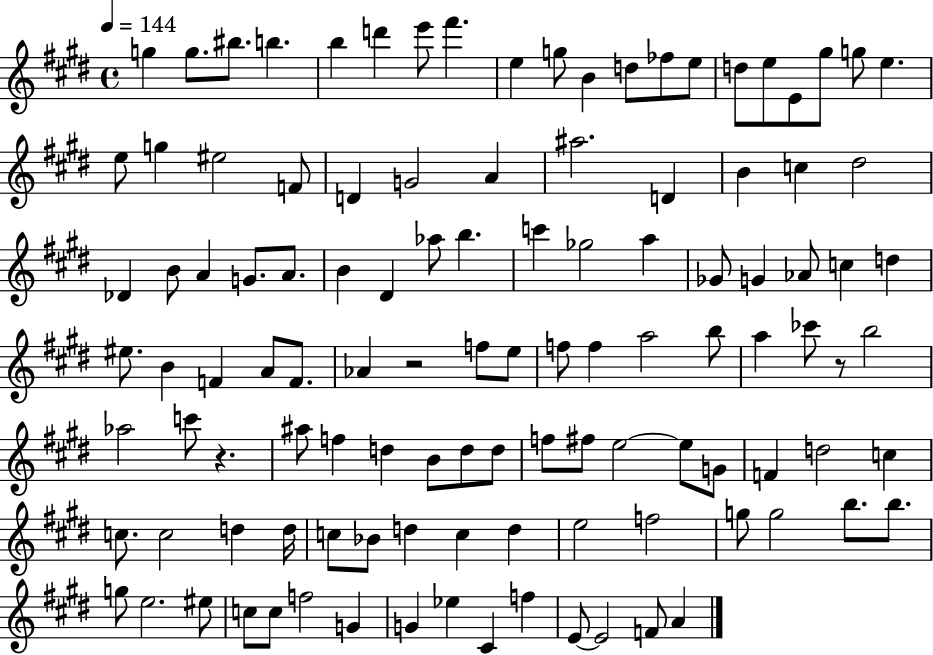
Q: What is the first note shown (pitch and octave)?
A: G5